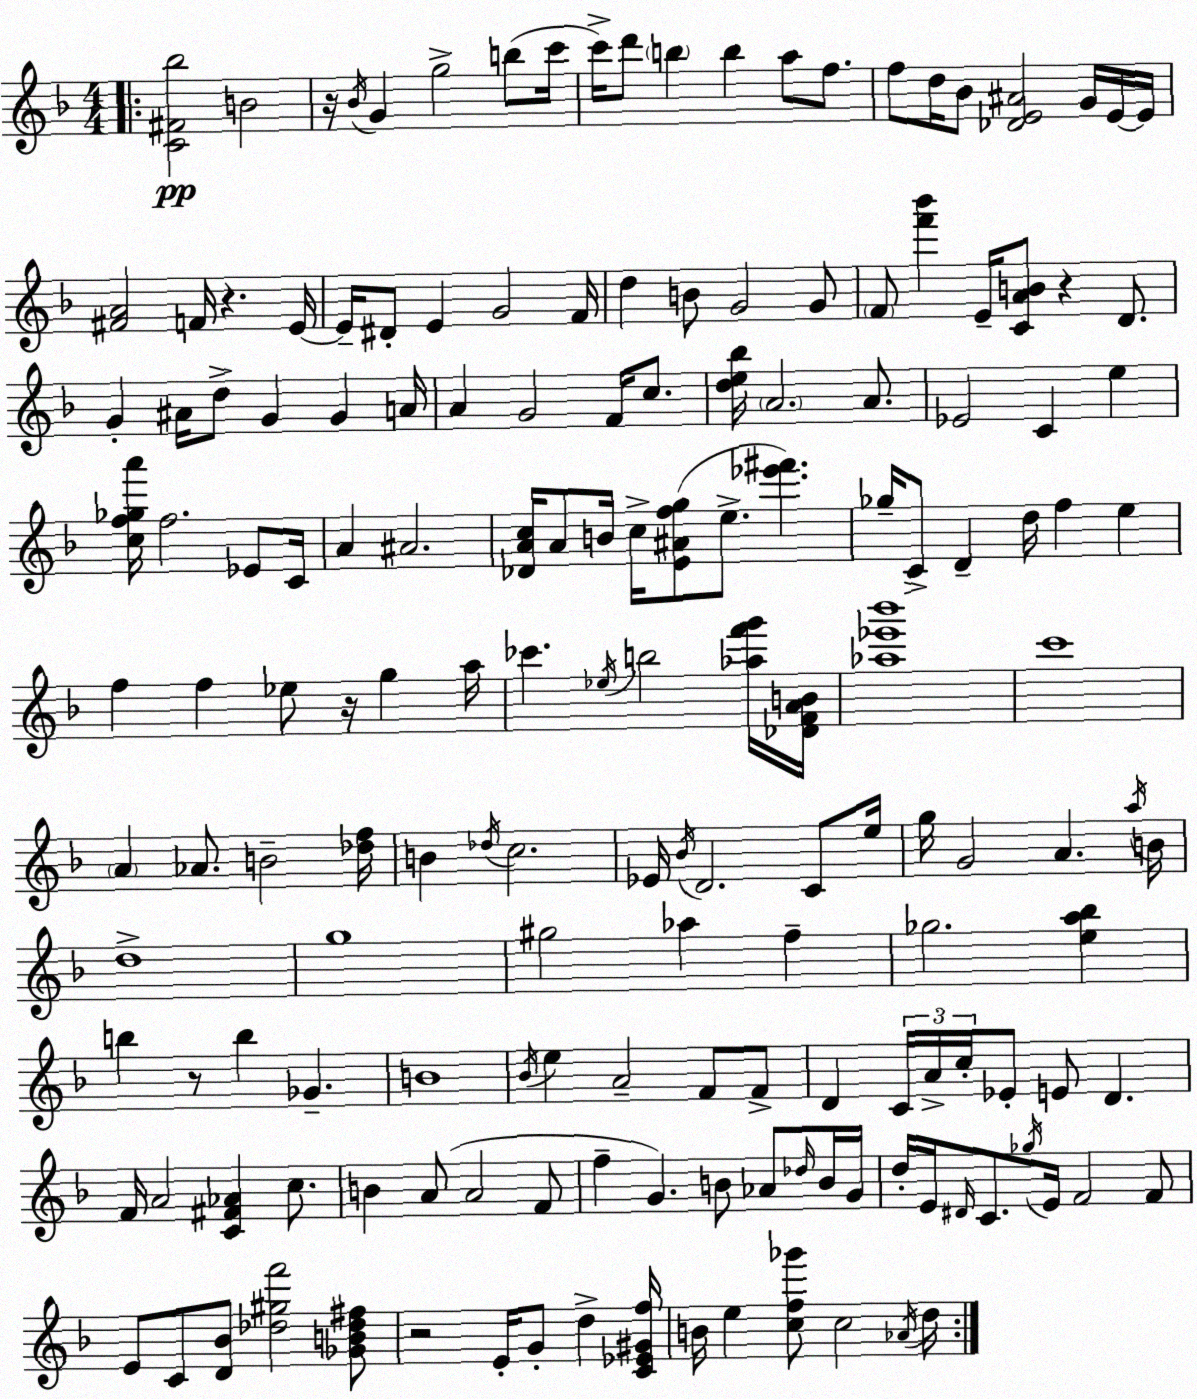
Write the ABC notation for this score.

X:1
T:
M:4/4
L:1/8
K:Dm
|: !pp![C^Fb]4 =B4 | z/2 {/B/2} G2 !accent!g4 (=b c'/2 | !accent!c'/2) d' =b2 =b2 a f3/2 | f d/2 B [_DE^A]4 G/2 E/2- E/2 |
[^FA]4 =F/2 z3 E/2- | !tenuto!E/2 .^D E2 G4 F/2 | d2 =B G4 G | F [f'b']2 !tenuto!E/2 [CA=B] z2 D3/2 |
.G2 ^A/2 !accent!d G2 G2 =A/2 | A2 G4 F/2 c3/2 | [deb]/2 A6 A3/2 | _E4 C2 =e2 |
[cf_ga']/2 f6 _E C/2 | A2 ^A6 | [_DAc]/2 A =B/2 !accent!c/2 ([E^Afg] !accent!e3/2 [_e'^f']3) | !tenuto!_g/2 !accent!C !tenuto!D2 d/2 f2 e2 |
f2 f2 _e z/2 g2 a/2 | _c'3 {/_e/2} =b4 [_af'g']/2 [_DF=A=B]/2 | [_a_e'b']8 | c'8 |
A2 _A3/2 !tenuto!=B4 [_df]/2 | =B2 {/_d/2} c6 | _E/2 {/B/2} D6 C =e/2 | g/2 G4 A3 {/a/2} =B/2 |
!accent!d8 | g8 | ^g4 _a2 !tenuto!f2 | _g6 [eab]2 |
=b2 z =b2 !tenuto!_G3 | =B8 | {/B/2} e2 !tenuto!A4 F !accent!F | D2 (3C/2 !accent!A/2 .c/2 ._E =E D3 |
F/2 A4 [C^F_A]2 c3/2 | =B2 (A A4 F | !tenuto!f2 G3) =B _A {_d/2} =B/2 G/2 | .d/2 E/2 {^D/2} C3/2 {/_g/2} E/2 F4 F |
E C [DB] [_d^gf']4 [_G=B_d^f] | z4 .E/2 .G !accent!d2 [C_E^Gf]/2 | =B/2 e2 [cf_g'] c4 {/_A/2} d/2 :|